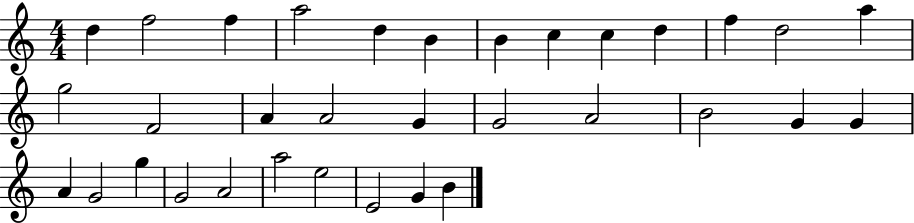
D5/q F5/h F5/q A5/h D5/q B4/q B4/q C5/q C5/q D5/q F5/q D5/h A5/q G5/h F4/h A4/q A4/h G4/q G4/h A4/h B4/h G4/q G4/q A4/q G4/h G5/q G4/h A4/h A5/h E5/h E4/h G4/q B4/q